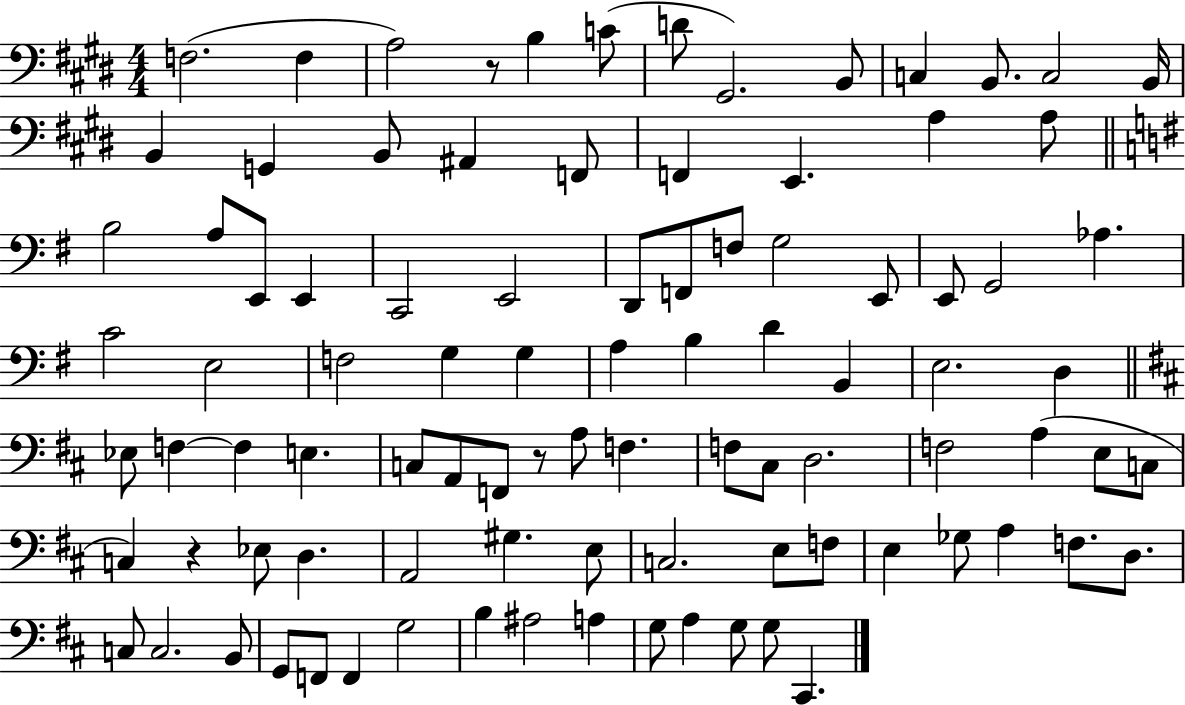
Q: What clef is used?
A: bass